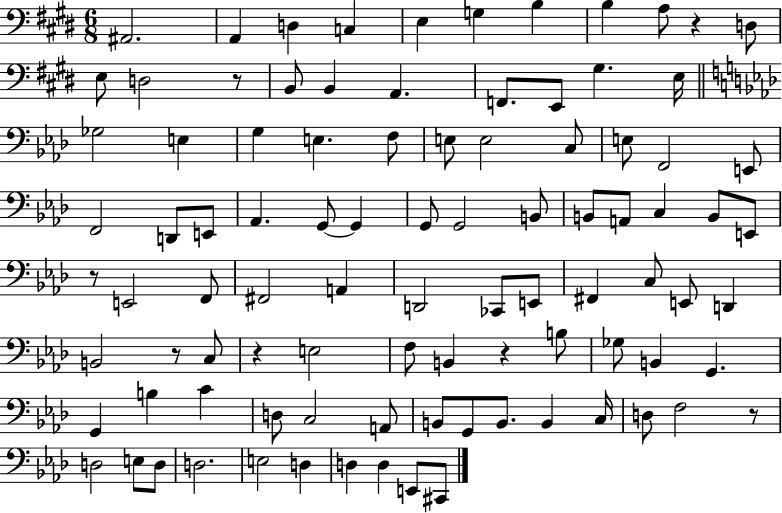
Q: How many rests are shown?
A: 7